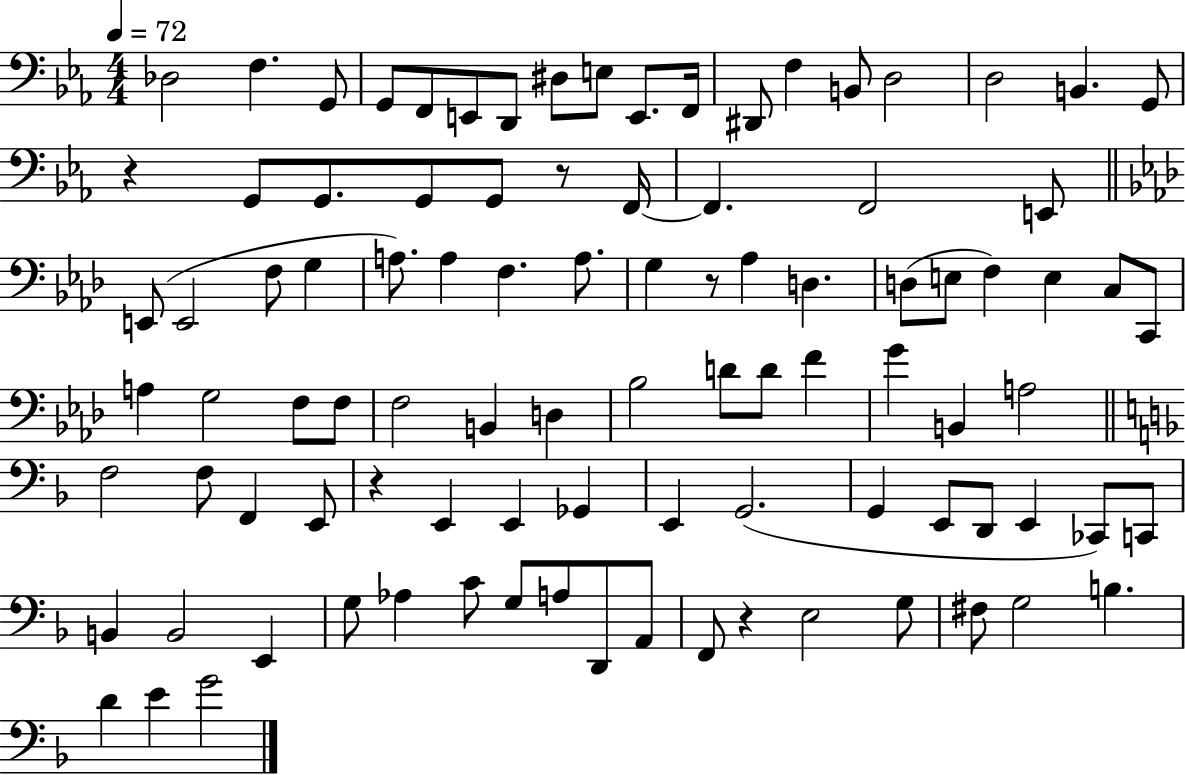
Db3/h F3/q. G2/e G2/e F2/e E2/e D2/e D#3/e E3/e E2/e. F2/s D#2/e F3/q B2/e D3/h D3/h B2/q. G2/e R/q G2/e G2/e. G2/e G2/e R/e F2/s F2/q. F2/h E2/e E2/e E2/h F3/e G3/q A3/e. A3/q F3/q. A3/e. G3/q R/e Ab3/q D3/q. D3/e E3/e F3/q E3/q C3/e C2/e A3/q G3/h F3/e F3/e F3/h B2/q D3/q Bb3/h D4/e D4/e F4/q G4/q B2/q A3/h F3/h F3/e F2/q E2/e R/q E2/q E2/q Gb2/q E2/q G2/h. G2/q E2/e D2/e E2/q Cb2/e C2/e B2/q B2/h E2/q G3/e Ab3/q C4/e G3/e A3/e D2/e A2/e F2/e R/q E3/h G3/e F#3/e G3/h B3/q. D4/q E4/q G4/h